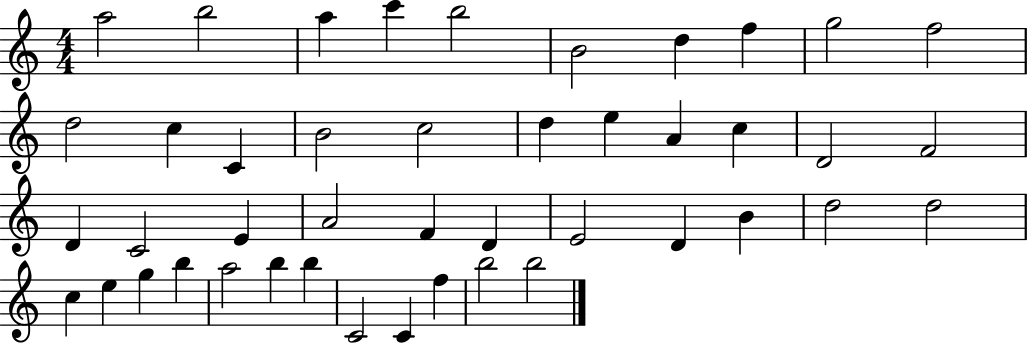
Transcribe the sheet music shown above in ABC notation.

X:1
T:
M:4/4
L:1/8
K:C
a4 b4 | a2 c'2 b4 | B4 d2 f2 | g4 f4 |
d4 c2 C2 | B4 c4 | d2 e2 A2 c2 | D4 F4 |
D2 C4 E2 | A4 F2 D2 | E4 D2 B2 | d4 d4 |
c2 e2 g2 b2 | a4 b2 b2 | C4 C2 f2 | b4 b4 |]